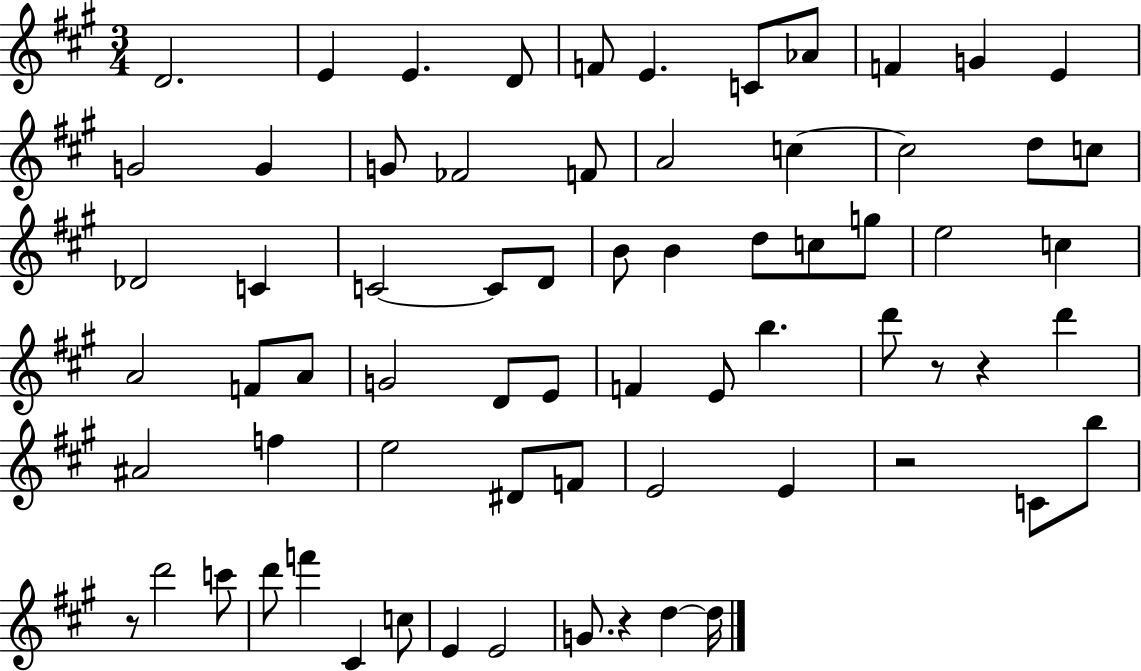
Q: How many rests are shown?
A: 5